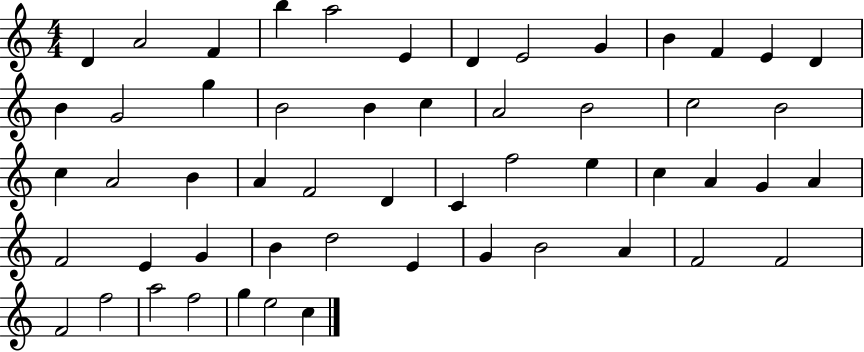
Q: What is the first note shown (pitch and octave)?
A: D4